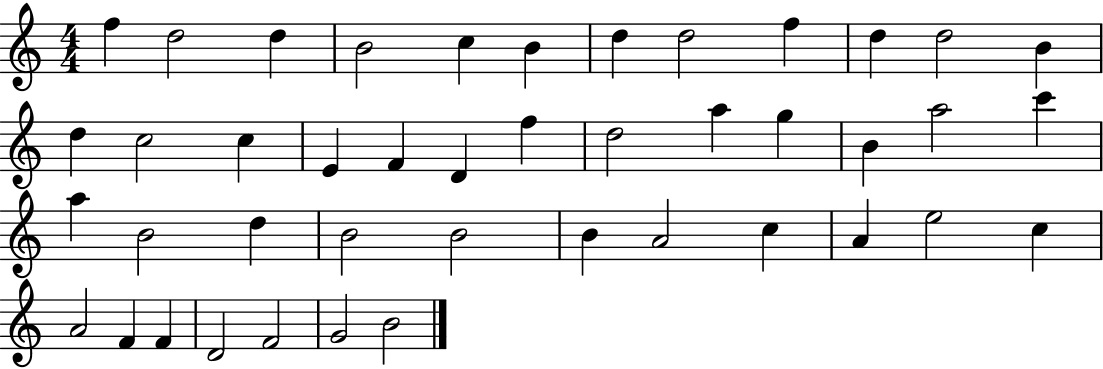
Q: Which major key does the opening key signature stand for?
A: C major